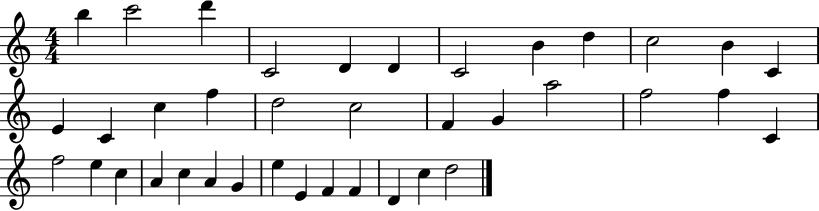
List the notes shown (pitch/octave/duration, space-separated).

B5/q C6/h D6/q C4/h D4/q D4/q C4/h B4/q D5/q C5/h B4/q C4/q E4/q C4/q C5/q F5/q D5/h C5/h F4/q G4/q A5/h F5/h F5/q C4/q F5/h E5/q C5/q A4/q C5/q A4/q G4/q E5/q E4/q F4/q F4/q D4/q C5/q D5/h